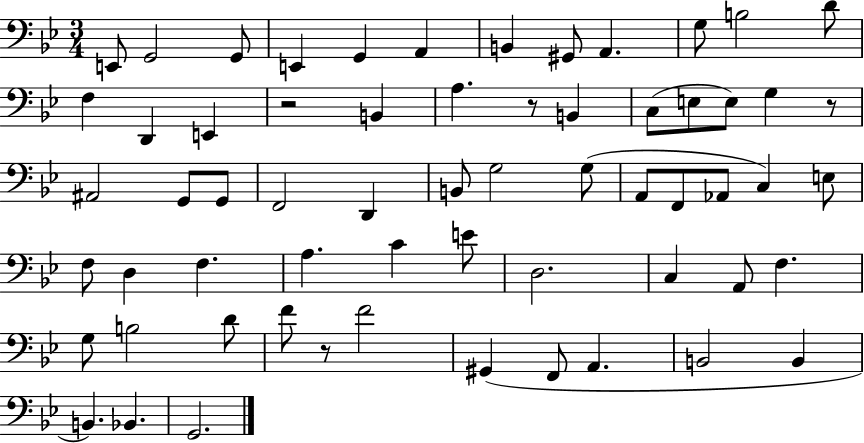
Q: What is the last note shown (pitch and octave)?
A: G2